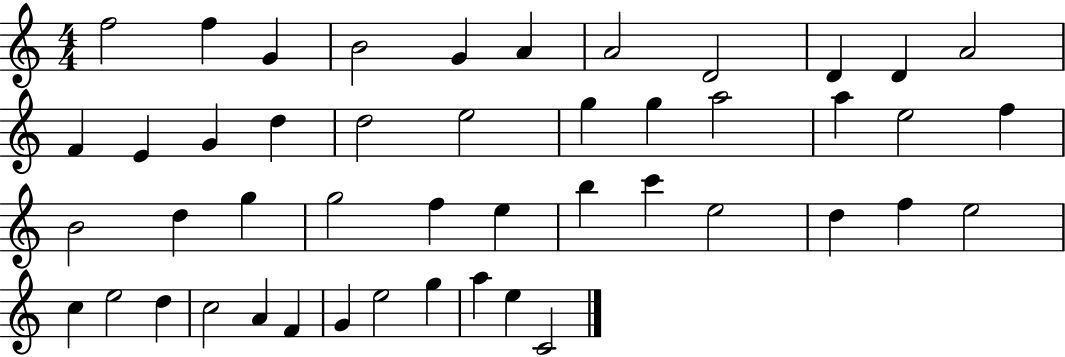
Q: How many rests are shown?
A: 0